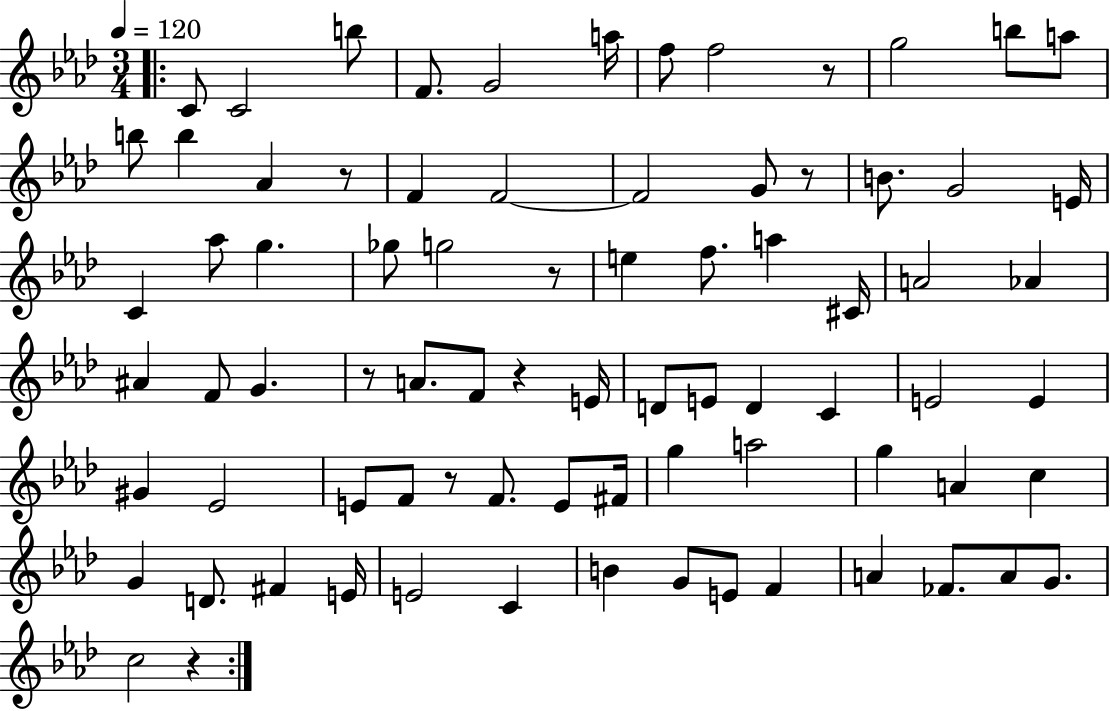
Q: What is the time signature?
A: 3/4